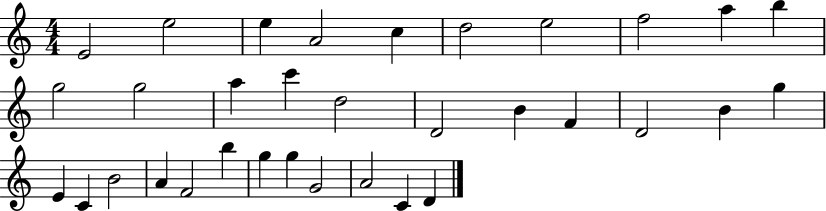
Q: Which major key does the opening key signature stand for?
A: C major